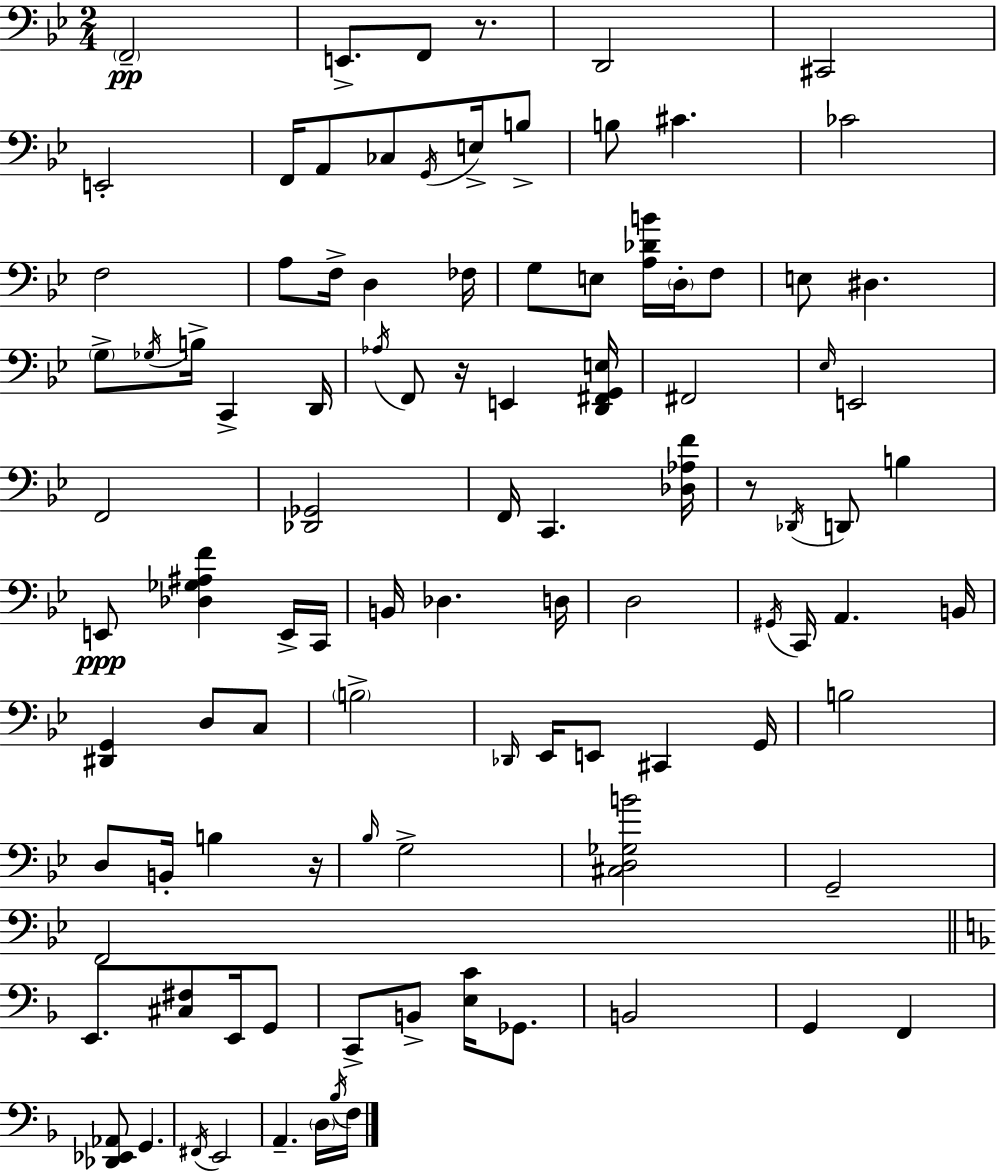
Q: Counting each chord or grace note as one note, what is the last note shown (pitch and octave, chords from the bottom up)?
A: F3